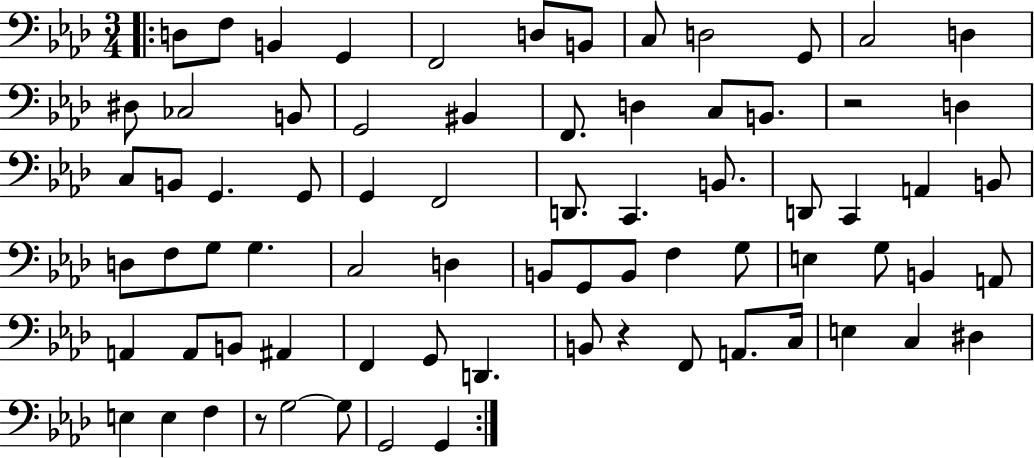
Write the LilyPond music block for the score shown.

{
  \clef bass
  \numericTimeSignature
  \time 3/4
  \key aes \major
  \repeat volta 2 { \bar ".|:" d8 f8 b,4 g,4 | f,2 d8 b,8 | c8 d2 g,8 | c2 d4 | \break dis8 ces2 b,8 | g,2 bis,4 | f,8. d4 c8 b,8. | r2 d4 | \break c8 b,8 g,4. g,8 | g,4 f,2 | d,8. c,4. b,8. | d,8 c,4 a,4 b,8 | \break d8 f8 g8 g4. | c2 d4 | b,8 g,8 b,8 f4 g8 | e4 g8 b,4 a,8 | \break a,4 a,8 b,8 ais,4 | f,4 g,8 d,4. | b,8 r4 f,8 a,8. c16 | e4 c4 dis4 | \break e4 e4 f4 | r8 g2~ g8 | g,2 g,4 | }
}